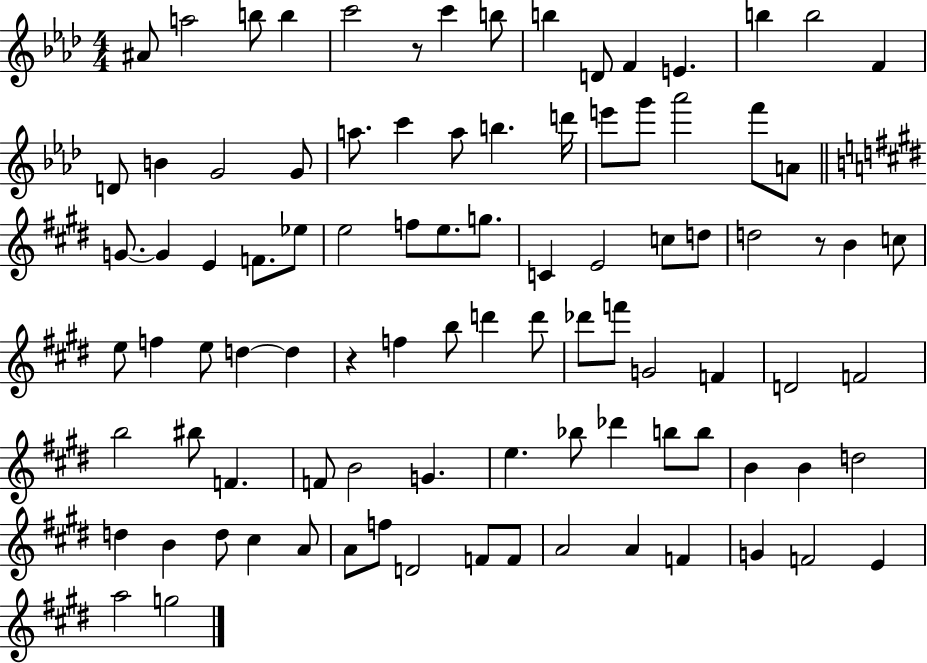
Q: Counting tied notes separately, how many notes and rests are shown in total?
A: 94